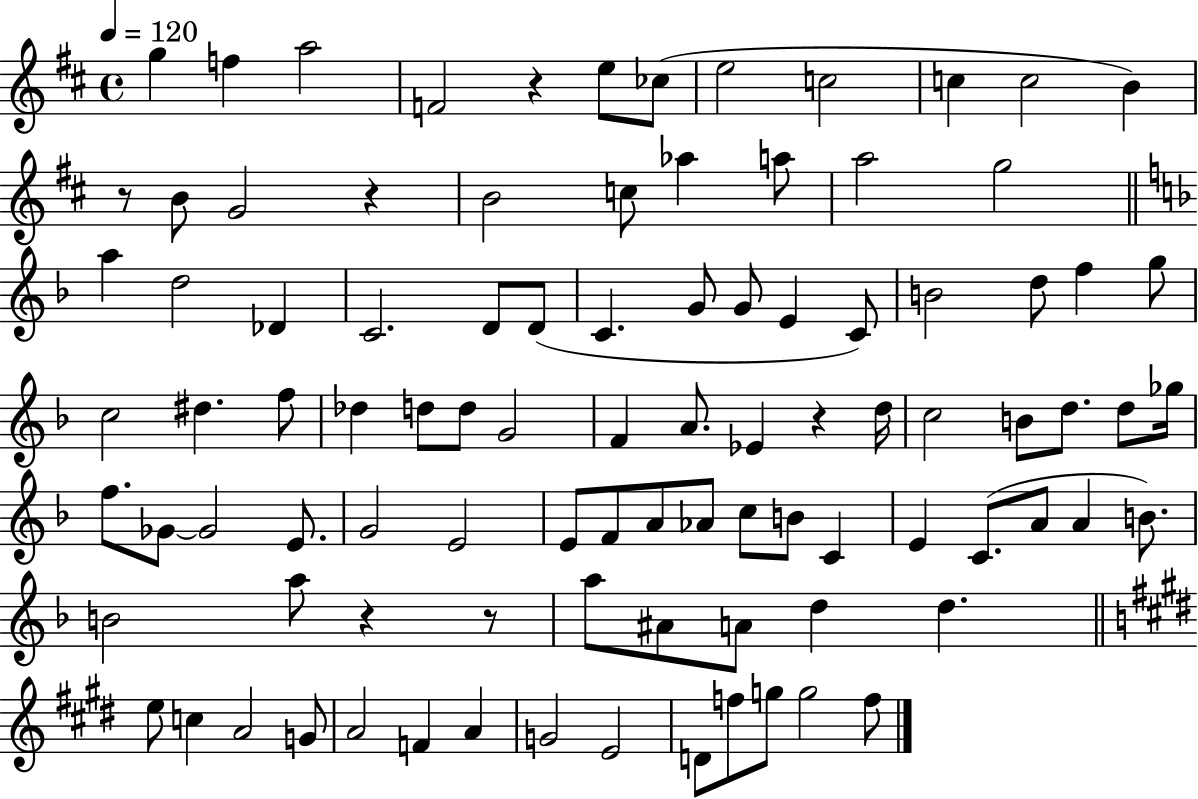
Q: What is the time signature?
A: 4/4